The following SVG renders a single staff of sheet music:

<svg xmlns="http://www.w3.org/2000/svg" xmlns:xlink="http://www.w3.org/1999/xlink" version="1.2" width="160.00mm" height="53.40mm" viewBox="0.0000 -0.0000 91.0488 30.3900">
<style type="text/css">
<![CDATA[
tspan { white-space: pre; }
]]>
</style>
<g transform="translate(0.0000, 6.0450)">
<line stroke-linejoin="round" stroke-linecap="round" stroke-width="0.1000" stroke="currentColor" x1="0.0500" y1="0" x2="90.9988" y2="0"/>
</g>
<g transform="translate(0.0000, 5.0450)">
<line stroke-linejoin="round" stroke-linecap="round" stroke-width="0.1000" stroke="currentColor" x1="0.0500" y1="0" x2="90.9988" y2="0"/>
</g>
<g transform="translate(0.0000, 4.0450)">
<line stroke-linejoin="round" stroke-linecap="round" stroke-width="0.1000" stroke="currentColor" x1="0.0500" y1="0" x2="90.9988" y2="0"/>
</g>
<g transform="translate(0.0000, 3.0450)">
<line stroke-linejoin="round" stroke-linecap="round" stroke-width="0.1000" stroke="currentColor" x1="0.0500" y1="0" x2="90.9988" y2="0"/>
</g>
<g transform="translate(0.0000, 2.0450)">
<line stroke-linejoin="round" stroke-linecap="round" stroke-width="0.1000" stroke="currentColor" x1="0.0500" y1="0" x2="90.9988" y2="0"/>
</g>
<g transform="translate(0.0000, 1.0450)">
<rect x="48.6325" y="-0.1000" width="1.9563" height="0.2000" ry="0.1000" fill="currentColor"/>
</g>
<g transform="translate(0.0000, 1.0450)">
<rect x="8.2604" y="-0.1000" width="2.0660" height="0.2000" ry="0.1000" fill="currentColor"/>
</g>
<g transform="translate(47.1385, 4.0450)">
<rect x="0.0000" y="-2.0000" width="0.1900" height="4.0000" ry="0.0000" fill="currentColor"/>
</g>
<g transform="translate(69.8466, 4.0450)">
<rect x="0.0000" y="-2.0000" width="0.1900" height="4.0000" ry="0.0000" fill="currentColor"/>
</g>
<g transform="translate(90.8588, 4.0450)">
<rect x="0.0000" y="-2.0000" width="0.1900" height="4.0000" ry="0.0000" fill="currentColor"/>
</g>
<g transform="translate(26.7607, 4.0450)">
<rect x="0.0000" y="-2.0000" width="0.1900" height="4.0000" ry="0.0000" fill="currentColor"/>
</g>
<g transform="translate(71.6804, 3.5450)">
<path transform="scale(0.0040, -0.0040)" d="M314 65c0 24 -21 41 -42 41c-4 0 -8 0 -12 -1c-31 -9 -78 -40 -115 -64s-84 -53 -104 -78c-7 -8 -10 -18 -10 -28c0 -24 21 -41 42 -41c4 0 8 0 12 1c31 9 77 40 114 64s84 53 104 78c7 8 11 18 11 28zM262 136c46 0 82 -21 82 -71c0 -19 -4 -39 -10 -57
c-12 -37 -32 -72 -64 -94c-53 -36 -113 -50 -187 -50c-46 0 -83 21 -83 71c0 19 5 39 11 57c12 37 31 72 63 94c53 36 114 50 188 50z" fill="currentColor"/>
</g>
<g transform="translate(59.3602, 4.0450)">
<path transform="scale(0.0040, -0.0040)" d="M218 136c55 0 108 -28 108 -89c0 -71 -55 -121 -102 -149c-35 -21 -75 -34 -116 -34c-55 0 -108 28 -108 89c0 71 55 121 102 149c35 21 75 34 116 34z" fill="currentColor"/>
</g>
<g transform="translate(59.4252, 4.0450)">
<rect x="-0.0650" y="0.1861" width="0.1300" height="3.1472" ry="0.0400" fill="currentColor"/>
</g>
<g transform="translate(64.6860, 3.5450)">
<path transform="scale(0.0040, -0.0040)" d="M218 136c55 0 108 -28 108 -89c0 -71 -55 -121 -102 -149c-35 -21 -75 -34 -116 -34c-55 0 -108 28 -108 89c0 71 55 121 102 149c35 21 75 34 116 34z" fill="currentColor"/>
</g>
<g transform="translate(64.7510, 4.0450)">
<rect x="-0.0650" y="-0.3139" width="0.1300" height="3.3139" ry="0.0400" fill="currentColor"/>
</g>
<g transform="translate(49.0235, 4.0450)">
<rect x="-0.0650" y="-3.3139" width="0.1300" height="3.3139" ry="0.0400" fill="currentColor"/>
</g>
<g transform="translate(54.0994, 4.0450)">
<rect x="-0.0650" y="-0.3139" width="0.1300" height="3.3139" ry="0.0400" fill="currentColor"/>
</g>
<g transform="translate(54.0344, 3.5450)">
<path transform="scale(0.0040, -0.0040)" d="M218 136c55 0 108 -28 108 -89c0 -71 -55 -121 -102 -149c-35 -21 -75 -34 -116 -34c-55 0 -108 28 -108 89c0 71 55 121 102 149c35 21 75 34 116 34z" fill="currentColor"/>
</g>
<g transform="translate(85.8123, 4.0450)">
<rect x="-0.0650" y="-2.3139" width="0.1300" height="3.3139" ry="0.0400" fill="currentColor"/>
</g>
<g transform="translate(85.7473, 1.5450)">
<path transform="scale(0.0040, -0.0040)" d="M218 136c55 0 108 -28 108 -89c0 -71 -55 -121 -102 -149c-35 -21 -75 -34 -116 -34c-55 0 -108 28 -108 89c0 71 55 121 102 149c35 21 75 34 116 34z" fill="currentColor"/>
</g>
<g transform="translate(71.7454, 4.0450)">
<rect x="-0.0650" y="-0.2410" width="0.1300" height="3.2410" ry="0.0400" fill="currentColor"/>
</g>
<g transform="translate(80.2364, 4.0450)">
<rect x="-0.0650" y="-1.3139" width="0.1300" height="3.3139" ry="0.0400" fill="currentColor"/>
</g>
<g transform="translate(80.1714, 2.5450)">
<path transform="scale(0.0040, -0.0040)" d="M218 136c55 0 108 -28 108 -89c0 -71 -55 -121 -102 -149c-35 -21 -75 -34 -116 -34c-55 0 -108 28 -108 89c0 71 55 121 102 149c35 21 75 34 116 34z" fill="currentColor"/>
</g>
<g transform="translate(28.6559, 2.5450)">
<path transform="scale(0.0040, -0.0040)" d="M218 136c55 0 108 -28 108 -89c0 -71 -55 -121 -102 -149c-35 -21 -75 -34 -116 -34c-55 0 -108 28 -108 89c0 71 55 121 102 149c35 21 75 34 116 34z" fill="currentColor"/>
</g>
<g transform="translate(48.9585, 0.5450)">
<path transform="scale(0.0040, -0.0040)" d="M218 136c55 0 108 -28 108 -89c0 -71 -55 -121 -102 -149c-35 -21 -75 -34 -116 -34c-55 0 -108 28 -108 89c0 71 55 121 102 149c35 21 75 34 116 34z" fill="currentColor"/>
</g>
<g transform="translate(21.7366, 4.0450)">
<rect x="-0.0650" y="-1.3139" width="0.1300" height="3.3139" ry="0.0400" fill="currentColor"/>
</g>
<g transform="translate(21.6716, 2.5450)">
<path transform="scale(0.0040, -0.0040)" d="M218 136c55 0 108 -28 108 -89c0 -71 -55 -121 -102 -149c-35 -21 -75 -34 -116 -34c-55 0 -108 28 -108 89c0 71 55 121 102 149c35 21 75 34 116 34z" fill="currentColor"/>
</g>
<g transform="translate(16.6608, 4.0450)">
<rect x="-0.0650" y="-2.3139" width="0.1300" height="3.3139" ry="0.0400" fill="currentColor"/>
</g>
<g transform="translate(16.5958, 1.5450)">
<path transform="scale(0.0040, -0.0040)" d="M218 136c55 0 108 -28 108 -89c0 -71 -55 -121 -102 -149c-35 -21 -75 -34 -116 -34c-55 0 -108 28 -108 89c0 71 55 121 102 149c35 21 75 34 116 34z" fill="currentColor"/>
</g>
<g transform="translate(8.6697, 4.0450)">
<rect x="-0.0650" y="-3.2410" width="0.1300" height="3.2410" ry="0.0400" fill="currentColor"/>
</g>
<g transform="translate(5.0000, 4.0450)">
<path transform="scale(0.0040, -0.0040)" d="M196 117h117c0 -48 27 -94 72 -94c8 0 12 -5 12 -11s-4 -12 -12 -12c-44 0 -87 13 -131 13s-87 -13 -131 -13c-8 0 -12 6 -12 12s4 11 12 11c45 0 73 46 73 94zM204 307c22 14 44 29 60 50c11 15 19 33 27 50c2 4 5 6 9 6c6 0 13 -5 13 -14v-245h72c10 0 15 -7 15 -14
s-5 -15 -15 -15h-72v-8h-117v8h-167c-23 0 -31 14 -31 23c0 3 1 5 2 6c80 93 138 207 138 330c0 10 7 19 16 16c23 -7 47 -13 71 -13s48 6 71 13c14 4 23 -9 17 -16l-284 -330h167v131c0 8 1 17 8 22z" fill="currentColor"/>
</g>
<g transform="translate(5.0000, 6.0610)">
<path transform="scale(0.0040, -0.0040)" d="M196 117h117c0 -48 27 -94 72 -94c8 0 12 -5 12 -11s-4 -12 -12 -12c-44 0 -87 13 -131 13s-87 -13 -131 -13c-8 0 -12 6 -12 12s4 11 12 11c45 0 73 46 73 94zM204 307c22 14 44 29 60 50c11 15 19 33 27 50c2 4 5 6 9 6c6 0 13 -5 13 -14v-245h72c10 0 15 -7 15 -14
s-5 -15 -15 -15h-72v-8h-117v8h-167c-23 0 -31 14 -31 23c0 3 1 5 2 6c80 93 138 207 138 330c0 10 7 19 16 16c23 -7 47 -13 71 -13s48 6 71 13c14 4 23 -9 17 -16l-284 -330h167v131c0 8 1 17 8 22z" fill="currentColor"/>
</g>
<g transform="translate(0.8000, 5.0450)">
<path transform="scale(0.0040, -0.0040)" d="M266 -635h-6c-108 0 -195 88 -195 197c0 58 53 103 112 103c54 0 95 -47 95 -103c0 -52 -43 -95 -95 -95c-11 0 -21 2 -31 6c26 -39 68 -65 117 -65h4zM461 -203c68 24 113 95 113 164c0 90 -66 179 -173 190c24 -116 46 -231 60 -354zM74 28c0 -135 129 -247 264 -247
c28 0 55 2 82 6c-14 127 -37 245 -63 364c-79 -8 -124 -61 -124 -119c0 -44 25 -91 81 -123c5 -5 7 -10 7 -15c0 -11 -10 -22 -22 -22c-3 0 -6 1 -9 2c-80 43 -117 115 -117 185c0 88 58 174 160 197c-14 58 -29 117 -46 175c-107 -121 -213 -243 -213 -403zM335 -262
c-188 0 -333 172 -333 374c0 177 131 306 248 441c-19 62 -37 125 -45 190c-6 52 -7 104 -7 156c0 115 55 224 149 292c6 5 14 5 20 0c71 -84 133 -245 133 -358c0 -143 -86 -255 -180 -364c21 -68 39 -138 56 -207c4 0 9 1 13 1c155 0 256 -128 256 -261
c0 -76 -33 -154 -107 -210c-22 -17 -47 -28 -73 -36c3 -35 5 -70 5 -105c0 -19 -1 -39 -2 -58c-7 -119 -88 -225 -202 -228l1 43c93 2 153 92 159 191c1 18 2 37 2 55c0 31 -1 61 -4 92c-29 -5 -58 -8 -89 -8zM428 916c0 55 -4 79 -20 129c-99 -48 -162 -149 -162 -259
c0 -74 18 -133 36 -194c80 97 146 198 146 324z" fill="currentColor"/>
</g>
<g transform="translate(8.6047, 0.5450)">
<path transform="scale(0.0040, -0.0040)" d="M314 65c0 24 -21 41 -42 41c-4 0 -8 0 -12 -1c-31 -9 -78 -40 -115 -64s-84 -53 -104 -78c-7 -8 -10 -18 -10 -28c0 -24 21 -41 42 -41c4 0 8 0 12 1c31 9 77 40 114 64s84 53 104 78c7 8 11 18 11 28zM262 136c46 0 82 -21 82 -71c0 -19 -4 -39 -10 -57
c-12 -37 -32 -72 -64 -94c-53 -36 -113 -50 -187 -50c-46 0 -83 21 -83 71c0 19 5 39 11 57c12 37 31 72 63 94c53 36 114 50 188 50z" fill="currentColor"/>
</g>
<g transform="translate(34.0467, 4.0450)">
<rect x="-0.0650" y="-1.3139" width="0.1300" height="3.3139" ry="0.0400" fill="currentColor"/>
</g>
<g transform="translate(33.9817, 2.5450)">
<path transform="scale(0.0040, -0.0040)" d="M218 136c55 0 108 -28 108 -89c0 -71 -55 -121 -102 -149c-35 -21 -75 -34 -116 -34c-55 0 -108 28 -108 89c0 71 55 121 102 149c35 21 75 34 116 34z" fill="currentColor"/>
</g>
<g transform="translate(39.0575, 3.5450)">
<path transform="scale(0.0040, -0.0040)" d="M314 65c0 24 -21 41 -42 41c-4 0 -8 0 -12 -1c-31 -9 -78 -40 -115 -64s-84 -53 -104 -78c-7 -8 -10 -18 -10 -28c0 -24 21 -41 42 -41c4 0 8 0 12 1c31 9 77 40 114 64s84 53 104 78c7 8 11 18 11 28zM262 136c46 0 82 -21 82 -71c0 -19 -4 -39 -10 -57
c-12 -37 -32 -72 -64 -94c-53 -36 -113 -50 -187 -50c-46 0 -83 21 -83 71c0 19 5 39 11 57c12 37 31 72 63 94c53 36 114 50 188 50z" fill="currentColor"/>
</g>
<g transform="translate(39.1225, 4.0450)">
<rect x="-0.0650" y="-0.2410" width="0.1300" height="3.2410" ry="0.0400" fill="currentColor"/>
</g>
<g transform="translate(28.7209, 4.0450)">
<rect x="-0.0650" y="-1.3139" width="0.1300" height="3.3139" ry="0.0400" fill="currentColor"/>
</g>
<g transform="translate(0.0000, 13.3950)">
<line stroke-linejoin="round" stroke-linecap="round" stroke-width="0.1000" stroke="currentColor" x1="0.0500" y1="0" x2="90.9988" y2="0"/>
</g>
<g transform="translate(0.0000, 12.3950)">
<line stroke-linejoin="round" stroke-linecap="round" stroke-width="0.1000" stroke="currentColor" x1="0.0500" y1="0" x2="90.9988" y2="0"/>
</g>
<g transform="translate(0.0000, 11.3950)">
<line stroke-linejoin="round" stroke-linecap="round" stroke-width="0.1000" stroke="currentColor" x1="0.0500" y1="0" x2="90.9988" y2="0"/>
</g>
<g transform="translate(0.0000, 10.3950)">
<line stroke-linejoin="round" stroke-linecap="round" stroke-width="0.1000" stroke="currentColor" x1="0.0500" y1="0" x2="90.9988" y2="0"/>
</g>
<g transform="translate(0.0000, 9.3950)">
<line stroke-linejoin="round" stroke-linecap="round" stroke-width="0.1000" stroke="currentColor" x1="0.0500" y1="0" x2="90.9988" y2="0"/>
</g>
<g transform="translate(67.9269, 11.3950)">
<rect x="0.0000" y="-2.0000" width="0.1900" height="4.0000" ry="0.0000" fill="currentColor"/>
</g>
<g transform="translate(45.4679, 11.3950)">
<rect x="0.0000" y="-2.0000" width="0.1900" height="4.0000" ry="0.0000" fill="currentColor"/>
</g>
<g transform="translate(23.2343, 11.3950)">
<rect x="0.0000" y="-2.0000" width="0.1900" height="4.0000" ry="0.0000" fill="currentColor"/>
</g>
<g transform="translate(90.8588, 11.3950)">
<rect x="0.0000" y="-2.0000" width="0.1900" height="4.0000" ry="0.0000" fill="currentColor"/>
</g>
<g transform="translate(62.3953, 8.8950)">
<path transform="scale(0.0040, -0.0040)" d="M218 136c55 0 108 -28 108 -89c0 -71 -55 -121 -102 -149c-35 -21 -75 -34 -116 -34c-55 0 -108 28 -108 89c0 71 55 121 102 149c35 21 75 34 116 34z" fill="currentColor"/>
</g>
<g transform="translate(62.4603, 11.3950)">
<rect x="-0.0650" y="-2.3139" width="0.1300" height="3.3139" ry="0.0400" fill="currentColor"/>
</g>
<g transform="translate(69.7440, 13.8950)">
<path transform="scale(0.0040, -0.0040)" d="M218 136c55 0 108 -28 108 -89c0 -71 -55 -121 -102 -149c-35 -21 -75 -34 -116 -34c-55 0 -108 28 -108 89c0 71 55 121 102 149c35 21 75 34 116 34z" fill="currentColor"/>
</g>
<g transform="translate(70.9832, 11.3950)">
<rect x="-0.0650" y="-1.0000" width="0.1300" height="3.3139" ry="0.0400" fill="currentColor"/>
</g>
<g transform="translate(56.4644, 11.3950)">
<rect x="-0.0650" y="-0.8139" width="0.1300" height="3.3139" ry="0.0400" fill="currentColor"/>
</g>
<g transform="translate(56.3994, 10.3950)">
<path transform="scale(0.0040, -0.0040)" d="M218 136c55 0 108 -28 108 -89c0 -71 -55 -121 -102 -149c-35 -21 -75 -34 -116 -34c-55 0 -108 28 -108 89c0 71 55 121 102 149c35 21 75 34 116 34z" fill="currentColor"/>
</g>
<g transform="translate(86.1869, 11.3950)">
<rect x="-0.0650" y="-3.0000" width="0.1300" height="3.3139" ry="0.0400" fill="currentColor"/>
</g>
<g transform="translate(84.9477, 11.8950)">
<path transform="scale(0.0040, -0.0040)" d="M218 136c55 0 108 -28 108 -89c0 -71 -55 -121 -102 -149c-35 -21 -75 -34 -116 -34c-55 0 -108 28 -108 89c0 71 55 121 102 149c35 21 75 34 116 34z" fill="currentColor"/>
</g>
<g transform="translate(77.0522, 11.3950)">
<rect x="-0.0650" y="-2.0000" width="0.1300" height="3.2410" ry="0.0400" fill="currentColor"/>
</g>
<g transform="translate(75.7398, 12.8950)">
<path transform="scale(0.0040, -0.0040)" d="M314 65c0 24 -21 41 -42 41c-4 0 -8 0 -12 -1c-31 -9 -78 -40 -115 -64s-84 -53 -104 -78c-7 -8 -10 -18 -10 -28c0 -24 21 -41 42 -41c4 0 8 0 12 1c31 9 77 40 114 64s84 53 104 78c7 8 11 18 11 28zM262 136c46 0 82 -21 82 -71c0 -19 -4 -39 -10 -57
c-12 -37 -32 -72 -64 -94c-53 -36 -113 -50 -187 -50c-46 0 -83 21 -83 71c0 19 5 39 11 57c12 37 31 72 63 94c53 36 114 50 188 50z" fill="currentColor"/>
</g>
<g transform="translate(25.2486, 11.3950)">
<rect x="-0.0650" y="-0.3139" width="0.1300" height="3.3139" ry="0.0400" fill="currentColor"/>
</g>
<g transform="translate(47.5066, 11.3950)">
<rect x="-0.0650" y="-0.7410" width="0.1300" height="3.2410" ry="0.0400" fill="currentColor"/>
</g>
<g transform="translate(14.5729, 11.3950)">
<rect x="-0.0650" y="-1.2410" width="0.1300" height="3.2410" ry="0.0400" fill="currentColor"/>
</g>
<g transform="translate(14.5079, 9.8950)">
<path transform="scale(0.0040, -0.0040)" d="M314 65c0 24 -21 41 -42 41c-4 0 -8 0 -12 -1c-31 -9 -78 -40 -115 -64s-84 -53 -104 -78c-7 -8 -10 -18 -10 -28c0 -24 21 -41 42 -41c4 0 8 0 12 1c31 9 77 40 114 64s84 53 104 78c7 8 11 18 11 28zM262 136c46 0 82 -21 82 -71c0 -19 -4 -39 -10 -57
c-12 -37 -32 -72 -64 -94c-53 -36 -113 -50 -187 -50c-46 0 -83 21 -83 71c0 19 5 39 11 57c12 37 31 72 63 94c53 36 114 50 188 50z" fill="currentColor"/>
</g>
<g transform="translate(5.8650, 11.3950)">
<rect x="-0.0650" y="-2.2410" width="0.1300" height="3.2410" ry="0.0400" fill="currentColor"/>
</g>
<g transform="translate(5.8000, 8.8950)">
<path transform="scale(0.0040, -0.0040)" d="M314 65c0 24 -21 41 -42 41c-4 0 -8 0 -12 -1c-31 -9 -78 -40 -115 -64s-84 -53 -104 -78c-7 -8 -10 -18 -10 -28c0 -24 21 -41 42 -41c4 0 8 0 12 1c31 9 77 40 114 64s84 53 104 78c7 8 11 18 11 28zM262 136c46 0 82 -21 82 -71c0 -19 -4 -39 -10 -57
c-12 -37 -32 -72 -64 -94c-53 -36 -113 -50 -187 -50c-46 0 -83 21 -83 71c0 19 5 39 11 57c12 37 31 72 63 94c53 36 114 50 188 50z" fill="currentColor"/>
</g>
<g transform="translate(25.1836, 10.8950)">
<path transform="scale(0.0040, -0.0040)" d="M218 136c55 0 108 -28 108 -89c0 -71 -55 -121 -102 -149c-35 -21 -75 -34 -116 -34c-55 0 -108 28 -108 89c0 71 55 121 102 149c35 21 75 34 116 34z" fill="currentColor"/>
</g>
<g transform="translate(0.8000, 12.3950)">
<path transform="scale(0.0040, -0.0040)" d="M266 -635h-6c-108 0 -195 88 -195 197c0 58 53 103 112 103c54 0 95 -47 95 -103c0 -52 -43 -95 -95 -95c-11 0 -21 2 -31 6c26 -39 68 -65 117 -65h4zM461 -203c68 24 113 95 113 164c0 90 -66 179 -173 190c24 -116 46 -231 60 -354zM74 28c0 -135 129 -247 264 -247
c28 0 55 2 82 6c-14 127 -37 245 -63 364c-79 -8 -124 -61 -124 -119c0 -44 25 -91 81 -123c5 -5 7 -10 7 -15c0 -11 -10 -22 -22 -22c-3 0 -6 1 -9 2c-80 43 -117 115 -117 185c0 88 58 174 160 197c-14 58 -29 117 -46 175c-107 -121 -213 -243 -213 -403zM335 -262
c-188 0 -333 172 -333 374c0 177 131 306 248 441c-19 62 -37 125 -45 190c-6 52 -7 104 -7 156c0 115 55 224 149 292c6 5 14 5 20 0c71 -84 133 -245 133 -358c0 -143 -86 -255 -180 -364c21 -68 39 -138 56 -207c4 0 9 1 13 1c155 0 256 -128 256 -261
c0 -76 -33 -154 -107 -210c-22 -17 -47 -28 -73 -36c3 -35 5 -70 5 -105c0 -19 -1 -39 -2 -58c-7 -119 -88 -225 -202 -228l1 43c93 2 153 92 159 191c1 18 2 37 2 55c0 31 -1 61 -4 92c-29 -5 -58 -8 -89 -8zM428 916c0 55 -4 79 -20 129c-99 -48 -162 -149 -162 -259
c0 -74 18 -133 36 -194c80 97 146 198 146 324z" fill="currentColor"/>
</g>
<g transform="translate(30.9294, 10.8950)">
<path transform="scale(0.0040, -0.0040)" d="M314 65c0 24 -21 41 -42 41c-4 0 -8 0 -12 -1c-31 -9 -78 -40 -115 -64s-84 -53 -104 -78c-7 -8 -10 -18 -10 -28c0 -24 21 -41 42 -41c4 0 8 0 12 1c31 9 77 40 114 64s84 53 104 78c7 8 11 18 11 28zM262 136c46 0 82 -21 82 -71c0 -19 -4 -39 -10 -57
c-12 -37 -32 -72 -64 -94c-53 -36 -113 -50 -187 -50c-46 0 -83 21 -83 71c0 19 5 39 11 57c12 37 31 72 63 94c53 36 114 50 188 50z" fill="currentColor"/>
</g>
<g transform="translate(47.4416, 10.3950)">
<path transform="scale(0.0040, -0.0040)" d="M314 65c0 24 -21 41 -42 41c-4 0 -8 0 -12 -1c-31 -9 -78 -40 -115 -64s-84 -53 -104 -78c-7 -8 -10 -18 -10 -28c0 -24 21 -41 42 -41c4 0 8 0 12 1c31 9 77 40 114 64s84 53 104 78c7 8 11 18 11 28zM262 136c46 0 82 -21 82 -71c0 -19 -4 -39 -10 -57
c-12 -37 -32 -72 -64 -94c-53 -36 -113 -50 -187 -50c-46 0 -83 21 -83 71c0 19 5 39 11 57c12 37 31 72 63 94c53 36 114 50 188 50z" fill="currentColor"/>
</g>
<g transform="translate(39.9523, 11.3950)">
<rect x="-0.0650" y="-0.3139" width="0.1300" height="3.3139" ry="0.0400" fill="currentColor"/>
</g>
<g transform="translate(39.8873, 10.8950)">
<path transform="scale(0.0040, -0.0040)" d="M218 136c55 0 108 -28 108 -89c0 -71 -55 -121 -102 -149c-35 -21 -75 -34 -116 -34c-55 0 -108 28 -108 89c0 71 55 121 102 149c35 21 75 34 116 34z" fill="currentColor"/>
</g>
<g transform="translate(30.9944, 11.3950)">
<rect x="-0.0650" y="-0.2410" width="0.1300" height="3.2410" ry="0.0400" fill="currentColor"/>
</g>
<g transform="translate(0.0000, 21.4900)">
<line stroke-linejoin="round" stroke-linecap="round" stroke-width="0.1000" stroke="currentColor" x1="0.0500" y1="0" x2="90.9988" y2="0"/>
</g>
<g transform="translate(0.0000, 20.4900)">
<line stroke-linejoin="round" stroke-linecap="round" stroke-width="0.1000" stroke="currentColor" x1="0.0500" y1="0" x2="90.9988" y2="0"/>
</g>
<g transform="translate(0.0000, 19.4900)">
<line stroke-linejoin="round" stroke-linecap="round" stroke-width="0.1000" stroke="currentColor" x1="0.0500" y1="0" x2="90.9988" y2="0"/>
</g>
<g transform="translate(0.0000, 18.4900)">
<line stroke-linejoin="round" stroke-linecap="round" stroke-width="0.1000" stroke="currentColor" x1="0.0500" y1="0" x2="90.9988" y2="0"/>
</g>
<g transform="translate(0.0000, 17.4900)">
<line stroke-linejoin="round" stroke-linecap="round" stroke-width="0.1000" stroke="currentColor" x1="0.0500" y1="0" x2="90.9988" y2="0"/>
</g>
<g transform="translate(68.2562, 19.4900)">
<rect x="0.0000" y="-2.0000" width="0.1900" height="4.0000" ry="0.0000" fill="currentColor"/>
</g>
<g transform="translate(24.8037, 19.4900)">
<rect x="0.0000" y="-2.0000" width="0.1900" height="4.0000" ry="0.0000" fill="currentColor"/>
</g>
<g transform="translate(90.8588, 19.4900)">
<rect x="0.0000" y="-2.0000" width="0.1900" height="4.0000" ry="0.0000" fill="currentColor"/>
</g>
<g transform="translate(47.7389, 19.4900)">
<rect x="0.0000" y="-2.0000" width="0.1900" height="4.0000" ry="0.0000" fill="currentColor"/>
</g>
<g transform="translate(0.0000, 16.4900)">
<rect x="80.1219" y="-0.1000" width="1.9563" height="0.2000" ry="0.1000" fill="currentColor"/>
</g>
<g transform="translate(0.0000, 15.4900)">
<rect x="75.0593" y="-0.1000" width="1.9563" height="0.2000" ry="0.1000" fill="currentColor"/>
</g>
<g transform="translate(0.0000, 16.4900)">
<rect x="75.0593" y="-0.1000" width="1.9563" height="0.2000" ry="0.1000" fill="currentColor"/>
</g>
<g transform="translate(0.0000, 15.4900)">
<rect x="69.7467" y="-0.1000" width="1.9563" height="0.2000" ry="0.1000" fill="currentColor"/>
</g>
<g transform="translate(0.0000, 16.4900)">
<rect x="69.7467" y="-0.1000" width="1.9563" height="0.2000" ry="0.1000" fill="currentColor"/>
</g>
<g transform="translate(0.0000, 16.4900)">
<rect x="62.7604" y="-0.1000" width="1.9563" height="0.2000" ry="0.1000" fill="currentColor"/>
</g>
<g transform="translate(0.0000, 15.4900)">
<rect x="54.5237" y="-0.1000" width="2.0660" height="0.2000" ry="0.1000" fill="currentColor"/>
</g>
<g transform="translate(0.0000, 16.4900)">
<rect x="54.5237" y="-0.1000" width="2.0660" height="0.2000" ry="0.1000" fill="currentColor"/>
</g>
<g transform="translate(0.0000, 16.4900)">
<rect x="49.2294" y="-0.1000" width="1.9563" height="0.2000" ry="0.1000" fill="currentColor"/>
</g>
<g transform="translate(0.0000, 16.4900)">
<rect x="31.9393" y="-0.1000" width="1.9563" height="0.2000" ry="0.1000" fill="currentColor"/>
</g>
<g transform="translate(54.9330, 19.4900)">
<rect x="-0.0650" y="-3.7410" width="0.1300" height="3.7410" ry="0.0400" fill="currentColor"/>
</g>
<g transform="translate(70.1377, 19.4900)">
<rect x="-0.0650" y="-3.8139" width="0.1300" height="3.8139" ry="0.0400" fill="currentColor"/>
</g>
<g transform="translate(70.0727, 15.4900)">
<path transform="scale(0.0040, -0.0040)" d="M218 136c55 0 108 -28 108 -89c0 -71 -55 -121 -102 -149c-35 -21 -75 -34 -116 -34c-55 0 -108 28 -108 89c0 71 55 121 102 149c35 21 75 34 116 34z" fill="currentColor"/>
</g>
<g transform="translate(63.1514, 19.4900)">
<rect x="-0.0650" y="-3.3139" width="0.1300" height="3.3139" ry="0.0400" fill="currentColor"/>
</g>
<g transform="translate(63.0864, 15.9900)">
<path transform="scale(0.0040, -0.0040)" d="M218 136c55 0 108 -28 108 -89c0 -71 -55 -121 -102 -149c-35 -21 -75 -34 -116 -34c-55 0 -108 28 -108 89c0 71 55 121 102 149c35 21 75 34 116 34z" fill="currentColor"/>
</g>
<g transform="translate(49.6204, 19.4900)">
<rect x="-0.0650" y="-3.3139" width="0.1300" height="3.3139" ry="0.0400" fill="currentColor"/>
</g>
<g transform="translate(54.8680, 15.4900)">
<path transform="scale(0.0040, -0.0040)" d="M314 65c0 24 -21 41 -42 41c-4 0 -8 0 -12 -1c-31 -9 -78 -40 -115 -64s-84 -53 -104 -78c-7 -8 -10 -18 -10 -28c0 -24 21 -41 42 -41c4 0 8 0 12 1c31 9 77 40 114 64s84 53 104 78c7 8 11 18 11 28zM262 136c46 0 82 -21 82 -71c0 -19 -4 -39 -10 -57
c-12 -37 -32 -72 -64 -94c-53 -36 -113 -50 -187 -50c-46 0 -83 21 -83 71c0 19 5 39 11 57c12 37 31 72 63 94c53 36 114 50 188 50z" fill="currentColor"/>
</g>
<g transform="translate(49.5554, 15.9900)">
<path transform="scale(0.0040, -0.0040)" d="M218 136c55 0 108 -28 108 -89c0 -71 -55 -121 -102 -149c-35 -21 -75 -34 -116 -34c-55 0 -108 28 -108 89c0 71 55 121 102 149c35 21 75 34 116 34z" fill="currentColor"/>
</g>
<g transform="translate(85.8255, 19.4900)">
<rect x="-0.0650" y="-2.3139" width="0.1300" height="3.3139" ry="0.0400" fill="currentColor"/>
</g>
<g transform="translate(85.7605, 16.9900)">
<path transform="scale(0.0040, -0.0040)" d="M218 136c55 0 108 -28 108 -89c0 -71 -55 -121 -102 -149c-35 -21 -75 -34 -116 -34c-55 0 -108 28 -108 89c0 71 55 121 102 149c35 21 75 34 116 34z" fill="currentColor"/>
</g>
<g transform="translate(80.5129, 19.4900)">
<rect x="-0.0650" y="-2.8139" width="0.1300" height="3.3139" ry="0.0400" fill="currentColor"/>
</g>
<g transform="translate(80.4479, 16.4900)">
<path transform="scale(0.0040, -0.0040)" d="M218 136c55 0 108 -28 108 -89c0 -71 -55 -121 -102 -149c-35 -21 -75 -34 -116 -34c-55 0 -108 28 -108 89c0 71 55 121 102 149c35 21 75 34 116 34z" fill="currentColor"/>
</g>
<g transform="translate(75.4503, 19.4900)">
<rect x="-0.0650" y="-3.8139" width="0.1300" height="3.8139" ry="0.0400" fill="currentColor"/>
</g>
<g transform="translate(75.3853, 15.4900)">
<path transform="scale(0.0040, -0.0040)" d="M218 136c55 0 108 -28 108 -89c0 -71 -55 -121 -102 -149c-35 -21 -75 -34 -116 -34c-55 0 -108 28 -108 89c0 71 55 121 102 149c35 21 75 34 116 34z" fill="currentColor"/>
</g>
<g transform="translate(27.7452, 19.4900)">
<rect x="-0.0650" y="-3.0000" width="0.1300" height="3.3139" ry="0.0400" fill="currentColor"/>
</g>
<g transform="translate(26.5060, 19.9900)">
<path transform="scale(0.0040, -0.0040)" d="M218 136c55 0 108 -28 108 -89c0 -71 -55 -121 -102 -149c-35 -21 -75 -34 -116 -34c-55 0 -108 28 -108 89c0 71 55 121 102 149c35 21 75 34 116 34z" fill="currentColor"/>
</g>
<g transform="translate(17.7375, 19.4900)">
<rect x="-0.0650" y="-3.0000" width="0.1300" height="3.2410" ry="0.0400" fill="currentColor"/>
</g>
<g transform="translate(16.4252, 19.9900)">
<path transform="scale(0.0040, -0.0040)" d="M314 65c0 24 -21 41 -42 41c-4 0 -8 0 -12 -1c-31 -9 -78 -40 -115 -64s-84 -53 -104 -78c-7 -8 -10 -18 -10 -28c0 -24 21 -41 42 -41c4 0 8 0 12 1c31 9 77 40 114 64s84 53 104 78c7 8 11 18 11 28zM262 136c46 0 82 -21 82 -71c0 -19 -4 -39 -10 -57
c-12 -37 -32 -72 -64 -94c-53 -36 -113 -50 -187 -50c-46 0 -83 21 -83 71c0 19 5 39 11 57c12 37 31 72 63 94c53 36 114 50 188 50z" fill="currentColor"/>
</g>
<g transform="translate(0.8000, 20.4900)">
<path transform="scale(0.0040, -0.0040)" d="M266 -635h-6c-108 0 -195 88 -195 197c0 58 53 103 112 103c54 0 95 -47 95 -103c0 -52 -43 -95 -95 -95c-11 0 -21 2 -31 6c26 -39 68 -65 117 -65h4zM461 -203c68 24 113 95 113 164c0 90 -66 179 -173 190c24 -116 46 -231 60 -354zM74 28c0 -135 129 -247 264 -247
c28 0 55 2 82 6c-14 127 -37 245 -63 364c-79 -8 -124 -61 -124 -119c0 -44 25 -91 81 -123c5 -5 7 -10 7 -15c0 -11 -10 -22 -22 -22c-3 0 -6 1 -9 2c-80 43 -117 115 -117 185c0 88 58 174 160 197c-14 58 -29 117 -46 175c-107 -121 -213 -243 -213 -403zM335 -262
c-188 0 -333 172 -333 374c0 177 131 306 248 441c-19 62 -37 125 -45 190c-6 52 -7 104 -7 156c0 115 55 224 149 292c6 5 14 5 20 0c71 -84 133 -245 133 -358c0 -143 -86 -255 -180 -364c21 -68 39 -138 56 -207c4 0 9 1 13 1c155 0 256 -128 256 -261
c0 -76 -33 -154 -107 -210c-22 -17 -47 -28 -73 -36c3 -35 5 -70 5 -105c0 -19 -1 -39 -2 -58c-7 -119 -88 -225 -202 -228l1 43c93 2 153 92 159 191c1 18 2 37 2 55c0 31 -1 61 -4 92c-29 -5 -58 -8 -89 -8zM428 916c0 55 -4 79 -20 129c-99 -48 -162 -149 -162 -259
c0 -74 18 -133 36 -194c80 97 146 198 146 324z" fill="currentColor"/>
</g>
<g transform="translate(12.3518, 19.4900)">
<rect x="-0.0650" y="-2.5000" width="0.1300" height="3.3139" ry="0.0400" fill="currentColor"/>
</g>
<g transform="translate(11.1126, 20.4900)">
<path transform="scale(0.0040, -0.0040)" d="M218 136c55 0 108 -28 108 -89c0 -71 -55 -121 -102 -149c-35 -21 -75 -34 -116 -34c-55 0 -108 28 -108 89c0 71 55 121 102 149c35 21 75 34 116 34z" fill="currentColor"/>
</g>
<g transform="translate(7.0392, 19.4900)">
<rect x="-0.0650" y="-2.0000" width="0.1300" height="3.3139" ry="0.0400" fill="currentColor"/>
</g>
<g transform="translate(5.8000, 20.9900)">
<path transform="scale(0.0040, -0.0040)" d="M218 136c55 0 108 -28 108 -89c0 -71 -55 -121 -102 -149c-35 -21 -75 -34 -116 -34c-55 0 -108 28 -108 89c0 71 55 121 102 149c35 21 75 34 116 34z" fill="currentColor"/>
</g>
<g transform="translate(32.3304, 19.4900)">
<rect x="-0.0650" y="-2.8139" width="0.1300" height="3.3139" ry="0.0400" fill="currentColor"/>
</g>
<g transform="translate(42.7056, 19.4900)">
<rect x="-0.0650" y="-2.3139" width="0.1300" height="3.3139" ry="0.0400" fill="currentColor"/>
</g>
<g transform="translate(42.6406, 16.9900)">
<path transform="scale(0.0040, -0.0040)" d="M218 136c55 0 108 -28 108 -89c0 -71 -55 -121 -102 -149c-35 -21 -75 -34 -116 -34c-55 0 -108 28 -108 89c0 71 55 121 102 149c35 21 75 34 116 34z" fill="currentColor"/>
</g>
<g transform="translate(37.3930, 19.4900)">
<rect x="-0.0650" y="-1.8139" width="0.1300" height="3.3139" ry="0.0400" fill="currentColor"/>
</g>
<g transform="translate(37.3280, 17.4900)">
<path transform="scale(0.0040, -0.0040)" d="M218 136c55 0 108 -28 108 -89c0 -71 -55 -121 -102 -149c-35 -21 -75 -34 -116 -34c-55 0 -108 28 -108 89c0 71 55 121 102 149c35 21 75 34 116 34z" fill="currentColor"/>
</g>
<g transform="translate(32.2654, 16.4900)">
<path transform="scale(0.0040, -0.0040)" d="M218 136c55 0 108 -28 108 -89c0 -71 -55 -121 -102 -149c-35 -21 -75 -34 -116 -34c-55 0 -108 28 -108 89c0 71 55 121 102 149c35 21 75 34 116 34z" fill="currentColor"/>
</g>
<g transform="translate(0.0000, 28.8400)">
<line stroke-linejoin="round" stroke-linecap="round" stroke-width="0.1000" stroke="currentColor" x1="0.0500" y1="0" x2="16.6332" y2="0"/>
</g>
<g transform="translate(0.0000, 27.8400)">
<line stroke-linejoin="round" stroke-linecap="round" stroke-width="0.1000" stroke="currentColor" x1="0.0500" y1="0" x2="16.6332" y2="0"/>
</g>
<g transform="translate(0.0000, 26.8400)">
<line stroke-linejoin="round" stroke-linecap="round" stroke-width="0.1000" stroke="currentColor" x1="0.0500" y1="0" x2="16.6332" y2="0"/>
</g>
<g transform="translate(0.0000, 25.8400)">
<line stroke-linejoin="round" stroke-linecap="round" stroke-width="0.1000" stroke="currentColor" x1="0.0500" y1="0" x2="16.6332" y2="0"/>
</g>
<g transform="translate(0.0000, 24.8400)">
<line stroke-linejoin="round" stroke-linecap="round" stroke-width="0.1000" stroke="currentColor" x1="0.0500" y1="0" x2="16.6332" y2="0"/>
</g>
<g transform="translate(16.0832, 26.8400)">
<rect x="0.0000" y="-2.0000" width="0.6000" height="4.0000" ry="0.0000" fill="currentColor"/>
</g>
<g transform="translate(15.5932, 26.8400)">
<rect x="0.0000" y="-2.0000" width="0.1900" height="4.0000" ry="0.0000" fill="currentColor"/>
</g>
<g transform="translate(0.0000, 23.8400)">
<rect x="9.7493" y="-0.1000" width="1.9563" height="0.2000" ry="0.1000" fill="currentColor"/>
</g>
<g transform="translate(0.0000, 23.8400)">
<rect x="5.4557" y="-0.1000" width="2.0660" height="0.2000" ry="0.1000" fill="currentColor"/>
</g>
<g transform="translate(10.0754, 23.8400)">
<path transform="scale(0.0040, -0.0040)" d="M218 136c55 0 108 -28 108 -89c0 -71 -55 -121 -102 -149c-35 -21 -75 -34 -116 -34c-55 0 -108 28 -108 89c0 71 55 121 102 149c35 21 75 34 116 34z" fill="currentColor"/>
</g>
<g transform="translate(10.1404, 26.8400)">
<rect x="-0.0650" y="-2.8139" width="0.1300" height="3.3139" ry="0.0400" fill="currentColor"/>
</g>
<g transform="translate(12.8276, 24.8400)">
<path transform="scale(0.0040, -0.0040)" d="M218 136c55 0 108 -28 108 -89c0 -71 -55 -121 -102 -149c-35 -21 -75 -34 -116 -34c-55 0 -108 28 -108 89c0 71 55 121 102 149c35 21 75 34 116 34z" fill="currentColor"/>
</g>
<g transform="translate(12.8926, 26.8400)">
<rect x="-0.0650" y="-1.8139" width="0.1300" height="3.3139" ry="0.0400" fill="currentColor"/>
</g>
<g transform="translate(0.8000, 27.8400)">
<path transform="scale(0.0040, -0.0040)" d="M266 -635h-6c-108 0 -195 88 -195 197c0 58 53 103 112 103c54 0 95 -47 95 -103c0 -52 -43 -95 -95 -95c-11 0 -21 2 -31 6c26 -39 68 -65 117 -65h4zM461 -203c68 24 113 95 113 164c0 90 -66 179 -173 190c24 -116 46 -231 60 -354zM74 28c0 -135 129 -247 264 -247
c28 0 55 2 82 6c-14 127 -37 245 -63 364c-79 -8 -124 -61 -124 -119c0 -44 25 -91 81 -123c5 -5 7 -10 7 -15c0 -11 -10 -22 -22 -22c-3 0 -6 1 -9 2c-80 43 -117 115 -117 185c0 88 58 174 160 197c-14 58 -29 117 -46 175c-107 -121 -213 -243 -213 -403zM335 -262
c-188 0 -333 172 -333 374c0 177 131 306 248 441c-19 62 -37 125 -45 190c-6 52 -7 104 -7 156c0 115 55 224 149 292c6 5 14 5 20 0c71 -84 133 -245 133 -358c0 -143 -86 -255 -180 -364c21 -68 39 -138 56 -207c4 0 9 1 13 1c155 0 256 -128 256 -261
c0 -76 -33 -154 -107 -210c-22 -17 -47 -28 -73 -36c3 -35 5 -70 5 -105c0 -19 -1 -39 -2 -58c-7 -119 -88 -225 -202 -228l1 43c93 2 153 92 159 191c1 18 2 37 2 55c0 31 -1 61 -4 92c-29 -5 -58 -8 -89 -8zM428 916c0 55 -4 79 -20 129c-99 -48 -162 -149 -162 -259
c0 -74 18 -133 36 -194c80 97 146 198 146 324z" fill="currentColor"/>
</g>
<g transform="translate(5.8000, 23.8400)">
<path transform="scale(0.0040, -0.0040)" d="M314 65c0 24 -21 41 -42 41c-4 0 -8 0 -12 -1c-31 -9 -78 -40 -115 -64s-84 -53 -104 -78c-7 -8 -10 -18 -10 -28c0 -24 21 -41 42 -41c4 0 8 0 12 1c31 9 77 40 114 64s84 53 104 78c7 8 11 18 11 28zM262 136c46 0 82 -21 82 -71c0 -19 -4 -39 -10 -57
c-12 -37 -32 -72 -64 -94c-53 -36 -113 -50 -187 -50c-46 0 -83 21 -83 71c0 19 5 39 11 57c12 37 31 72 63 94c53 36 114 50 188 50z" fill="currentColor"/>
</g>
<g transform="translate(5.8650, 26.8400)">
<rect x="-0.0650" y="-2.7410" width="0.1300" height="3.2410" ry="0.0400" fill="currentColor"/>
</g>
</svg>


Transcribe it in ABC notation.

X:1
T:
M:4/4
L:1/8
K:C
b4 g2 e2 | e2 e2 c4 | b2 c2 B2 c2 | c4 e2 g2 |
g4 e4 | c2 c4 c2 | d4 d2 g2 | D2 F4 A2 |
F2 G2 A4 | A2 a2 f2 g2 | b2 c'4 b2 | c'2 c'2 a2 g2 |
a4 a2 f2 |]